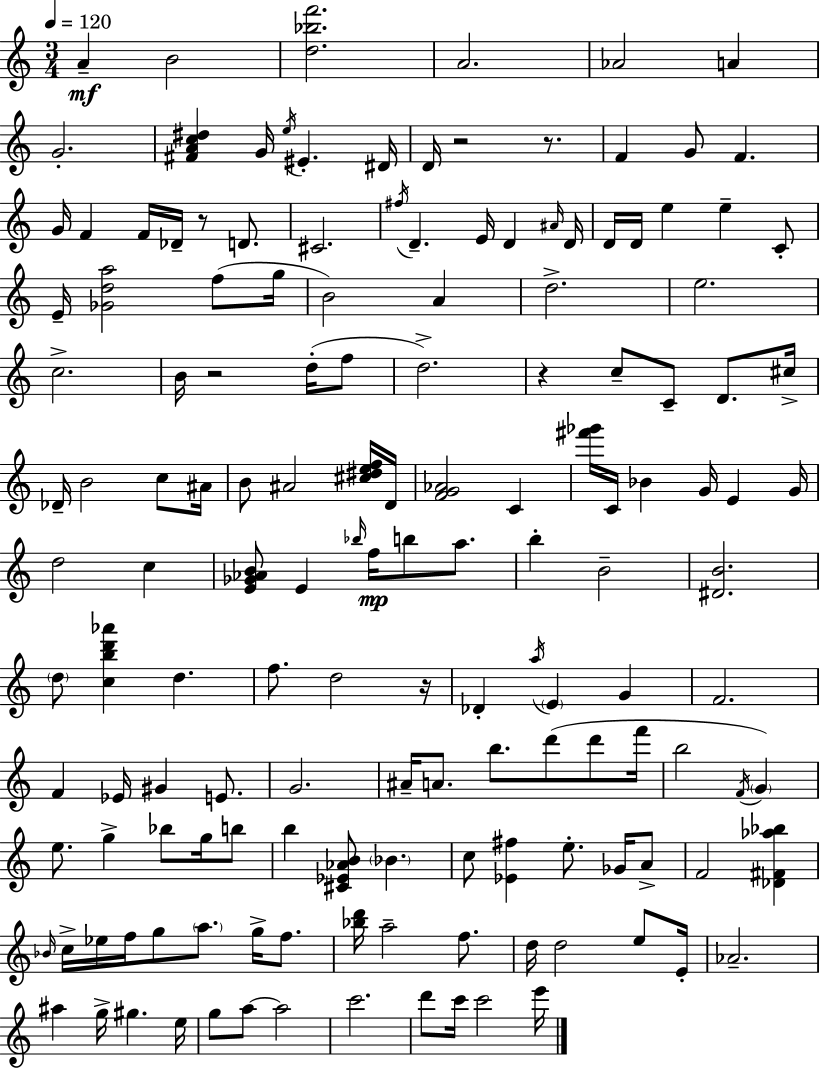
A4/q B4/h [D5,Bb5,F6]/h. A4/h. Ab4/h A4/q G4/h. [F#4,A4,C5,D#5]/q G4/s {E5/s} E#4/q. D#4/s D4/s R/h R/e. F4/q G4/e F4/q. G4/s F4/q F4/s Db4/s R/e D4/e. C#4/h. {F#5/s} D4/q. E4/s D4/q {A#4/s} D4/s D4/s D4/s E5/q E5/q C4/e E4/s [Gb4,D5,A5]/h F5/e G5/s B4/h A4/q D5/h. E5/h. C5/h. B4/s R/h D5/s F5/e D5/h. R/q C5/e C4/e D4/e. C#5/s Db4/s B4/h C5/e A#4/s B4/e A#4/h [C#5,D#5,E5,F5]/s D4/s [F4,G4,Ab4]/h C4/q [F#6,Gb6]/s C4/s Bb4/q G4/s E4/q G4/s D5/h C5/q [E4,Gb4,Ab4,B4]/e E4/q {Bb5/s} F5/s B5/e A5/e. B5/q B4/h [D#4,B4]/h. D5/e [C5,B5,D6,Ab6]/q D5/q. F5/e. D5/h R/s Db4/q {A5/s} E4/q G4/q F4/h. F4/q Eb4/s G#4/q E4/e. G4/h. A#4/s A4/e. B5/e. D6/e D6/e F6/s B5/h {F4/s} G4/q E5/e. G5/q Bb5/e G5/s B5/e B5/q [C#4,Eb4,Ab4,B4]/e Bb4/q. C5/e [Eb4,F#5]/q E5/e. Gb4/s A4/e F4/h [Db4,F#4,Ab5,Bb5]/q {Bb4/s} C5/s Eb5/s F5/s G5/e A5/e. G5/s F5/e. [Bb5,D6]/s A5/h F5/e. D5/s D5/h E5/e E4/s Ab4/h. A#5/q G5/s G#5/q. E5/s G5/e A5/e A5/h C6/h. D6/e C6/s C6/h E6/s